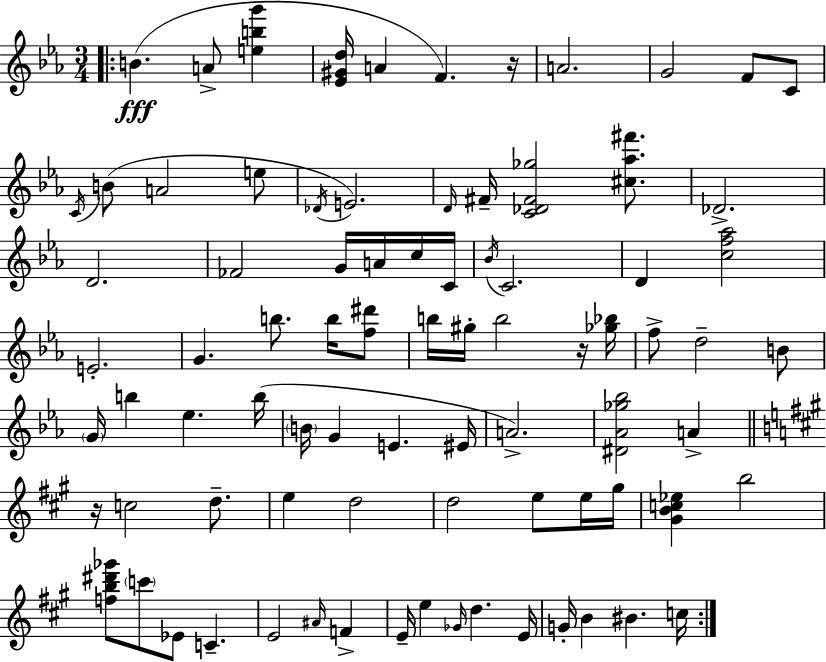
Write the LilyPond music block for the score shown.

{
  \clef treble
  \numericTimeSignature
  \time 3/4
  \key c \minor
  \repeat volta 2 { \bar ".|:" b'4.(\fff a'8-> <e'' b'' g'''>4 | <ees' gis' d''>16 a'4 f'4.) r16 | a'2. | g'2 f'8 c'8 | \break \acciaccatura { c'16 } b'8( a'2 e''8 | \acciaccatura { des'16 } e'2.) | \grace { d'16 } fis'16-- <c' des' fis' ges''>2 <cis'' aes'' fis'''>8. | des'2.-> | \break d'2. | fes'2 g'16 a'16 c''16 c'16 | \acciaccatura { bes'16 } c'2. | d'4 <c'' f'' aes''>2 | \break e'2.-. | g'4. b''8. b''16 <f'' dis'''>8 | b''16 gis''16-. b''2 r16 <ges'' bes''>16 | f''8-> d''2-- b'8 | \break \parenthesize g'16 b''4 ees''4. b''16( | \parenthesize b'16 g'4 e'4. eis'16 | a'2.->) | <dis' aes' ges'' bes''>2 a'4-> | \break \bar "||" \break \key a \major r16 c''2 d''8.-- | e''4 d''2 | d''2 e''8 e''16 gis''16 | <gis' b' c'' ees''>4 b''2 | \break <f'' b'' dis''' ges'''>8 \parenthesize c'''8 ees'8 c'4.-- | e'2 \grace { ais'16 } f'4-> | e'16-- e''4 \grace { ges'16 } d''4. e'16 | g'16-. b'4 bis'4. c''16 | \break }
}